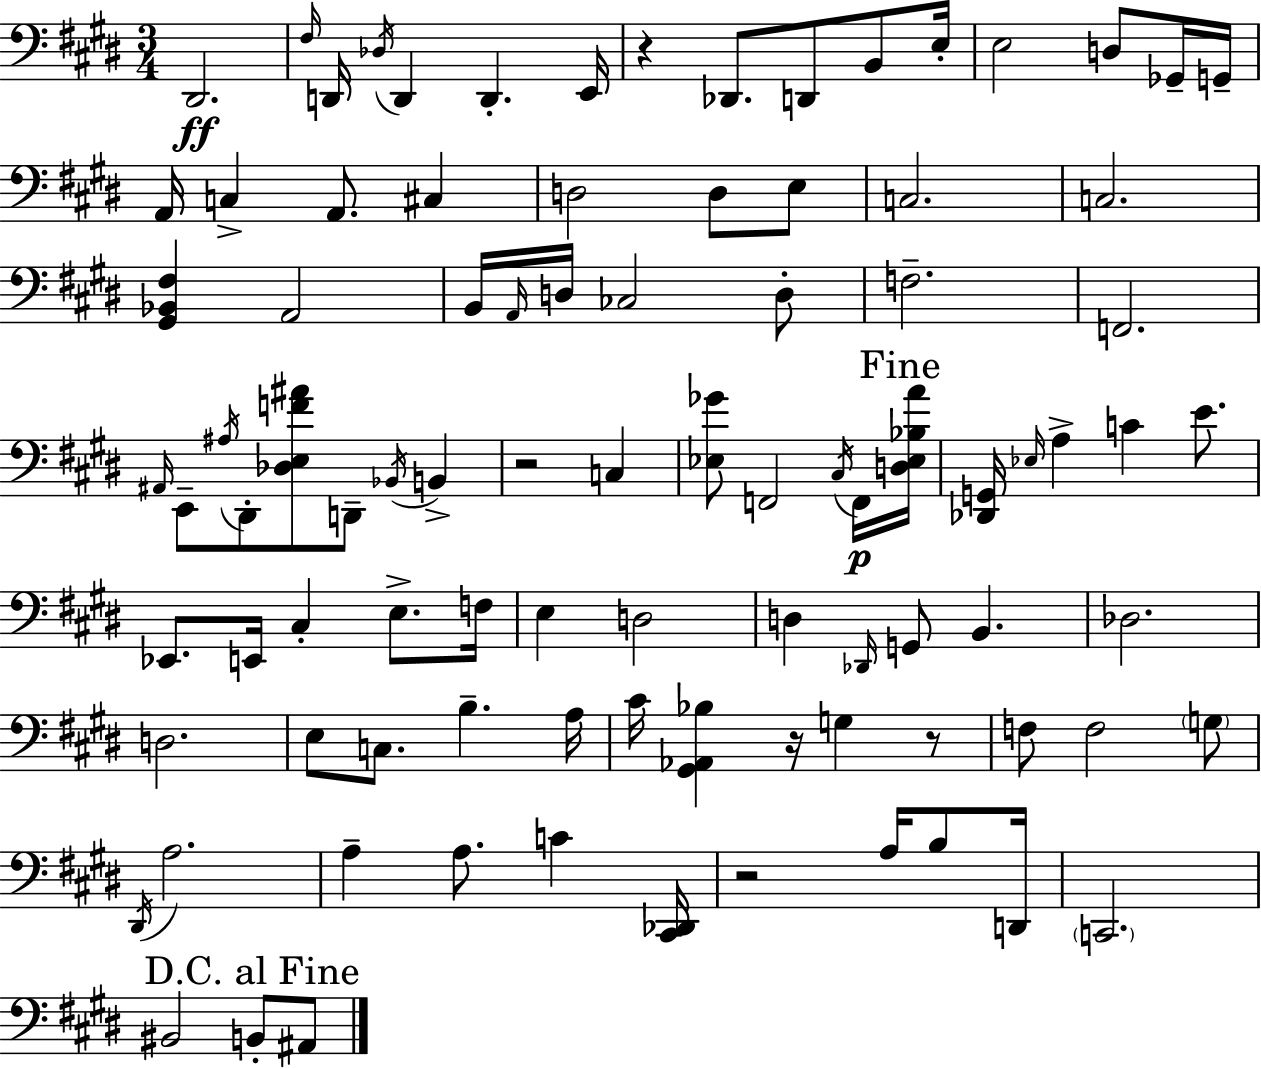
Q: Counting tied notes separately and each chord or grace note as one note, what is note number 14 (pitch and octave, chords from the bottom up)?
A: Gb2